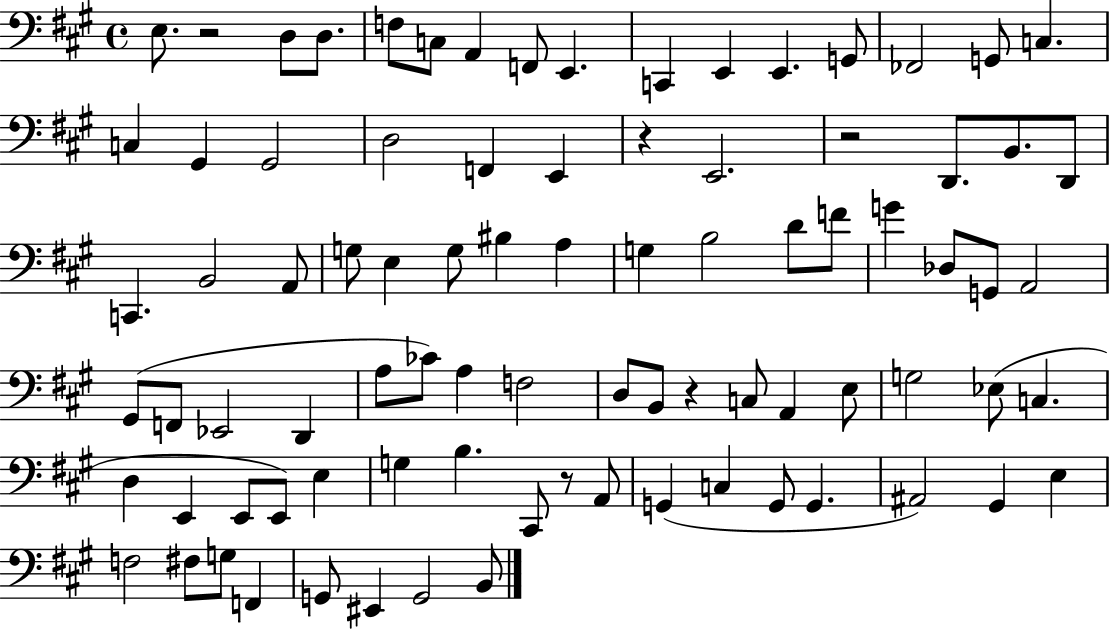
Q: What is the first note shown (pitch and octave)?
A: E3